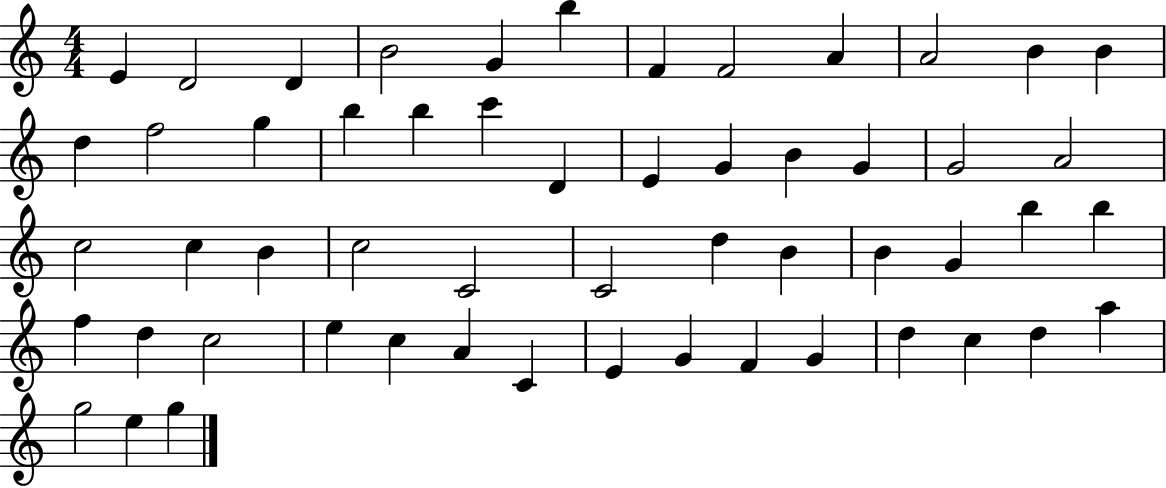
{
  \clef treble
  \numericTimeSignature
  \time 4/4
  \key c \major
  e'4 d'2 d'4 | b'2 g'4 b''4 | f'4 f'2 a'4 | a'2 b'4 b'4 | \break d''4 f''2 g''4 | b''4 b''4 c'''4 d'4 | e'4 g'4 b'4 g'4 | g'2 a'2 | \break c''2 c''4 b'4 | c''2 c'2 | c'2 d''4 b'4 | b'4 g'4 b''4 b''4 | \break f''4 d''4 c''2 | e''4 c''4 a'4 c'4 | e'4 g'4 f'4 g'4 | d''4 c''4 d''4 a''4 | \break g''2 e''4 g''4 | \bar "|."
}